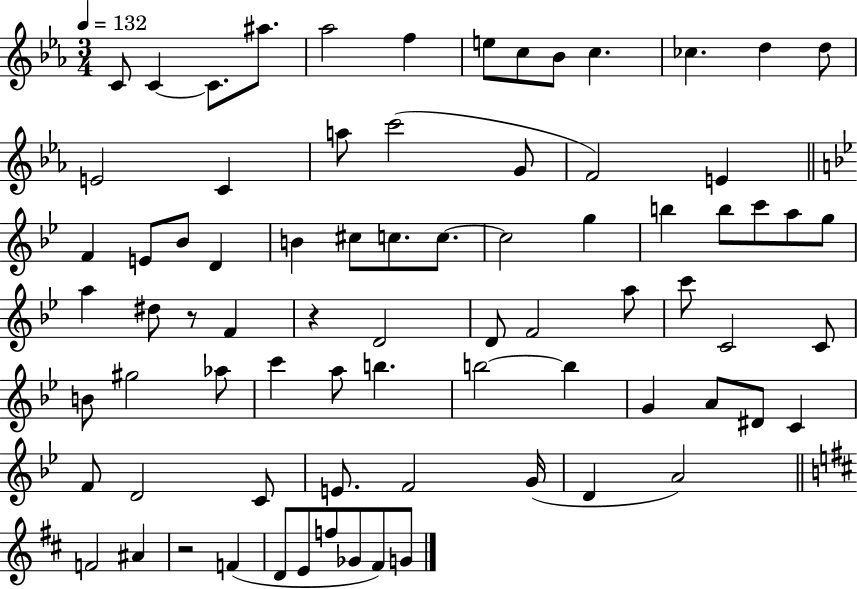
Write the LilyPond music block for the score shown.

{
  \clef treble
  \numericTimeSignature
  \time 3/4
  \key ees \major
  \tempo 4 = 132
  c'8 c'4~ c'8. ais''8. | aes''2 f''4 | e''8 c''8 bes'8 c''4. | ces''4. d''4 d''8 | \break e'2 c'4 | a''8 c'''2( g'8 | f'2) e'4 | \bar "||" \break \key g \minor f'4 e'8 bes'8 d'4 | b'4 cis''8 c''8. c''8.~ | c''2 g''4 | b''4 b''8 c'''8 a''8 g''8 | \break a''4 dis''8 r8 f'4 | r4 d'2 | d'8 f'2 a''8 | c'''8 c'2 c'8 | \break b'8 gis''2 aes''8 | c'''4 a''8 b''4. | b''2~ b''4 | g'4 a'8 dis'8 c'4 | \break f'8 d'2 c'8 | e'8. f'2 g'16( | d'4 a'2) | \bar "||" \break \key d \major f'2 ais'4 | r2 f'4( | d'8 e'8 f''8 ges'8 fis'8) g'8 | \bar "|."
}